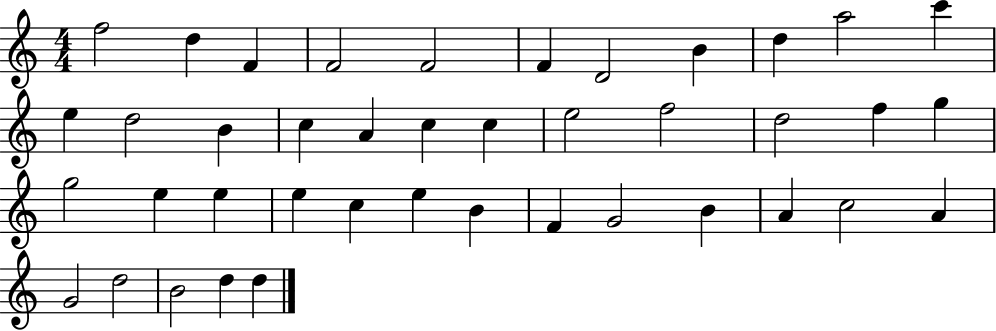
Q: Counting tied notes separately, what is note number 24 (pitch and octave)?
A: G5